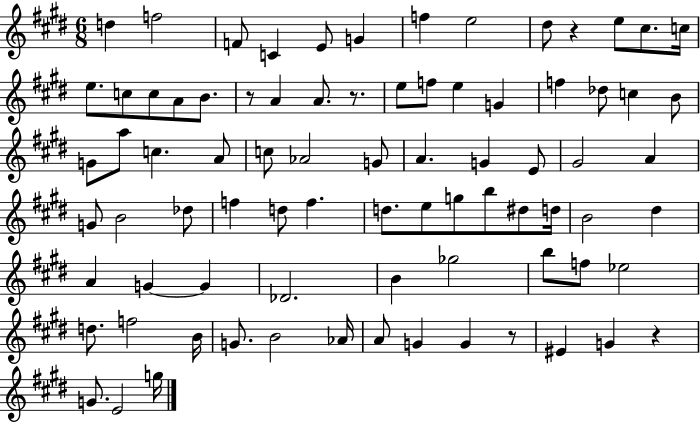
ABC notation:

X:1
T:
M:6/8
L:1/8
K:E
=d2 =f4 | =F =C2 E =G2 | =f2 e4 | d z2 e c3/2 =c/2 |
e3/2 =c =c A B3/2 | z A2 A3/2 z3/2 | e =f e2 =G2 | =f2 _d =c2 B |
=G a =c3 A | =c _A4 =G | A3 =G2 E | G4 A2 |
=G B4 _d | =f2 =d =f3 | =d3/2 e =g b ^d =d/2 | B4 d2 |
A2 =G2- =G2 | _D6 | B2 _g4 | b =f _e4 |
=d3/2 =f4 B/2 | =G3/2 B4 _A/2 | A =G2 =G2 z | ^E2 =G2 z2 |
=G3/2 E4 =g/2 |]